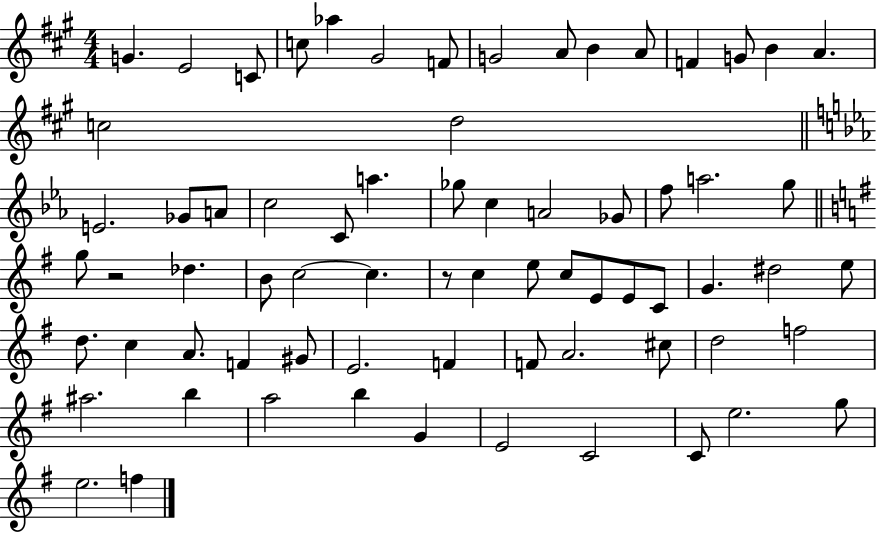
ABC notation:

X:1
T:
M:4/4
L:1/8
K:A
=G3 E4 =C | =c _a2 G4 =F | =G4 A B2 A | =F2 =G B2 A3 |
=c4 d4 ||
K:Eb
=E6 _G =A | c4 C =a3 | _g c2 =A4 _G | f =a6 g ||
K:G
g z4 _d3 | B c4- c3 | z c2 e c E E C | G3 ^d4 e |
d3/2 c2 A3/2 =F2 ^G | E6 =F2 | =F A6 ^c | d4 =f4 |
^a6 b2 | a4 b2 G2 | E4 C4 | C e6 g |
e6 =f2 |]